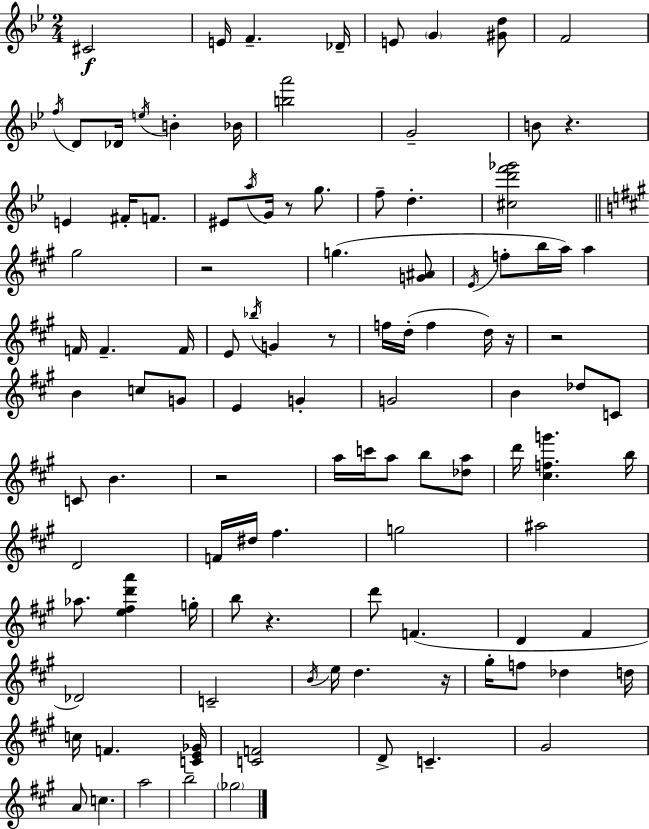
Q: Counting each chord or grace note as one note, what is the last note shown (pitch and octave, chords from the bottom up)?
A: Gb5